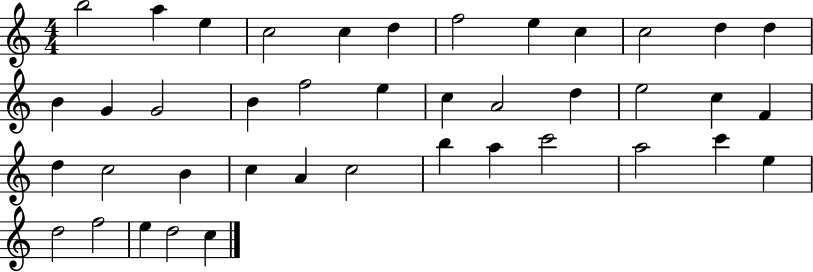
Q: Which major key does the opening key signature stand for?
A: C major